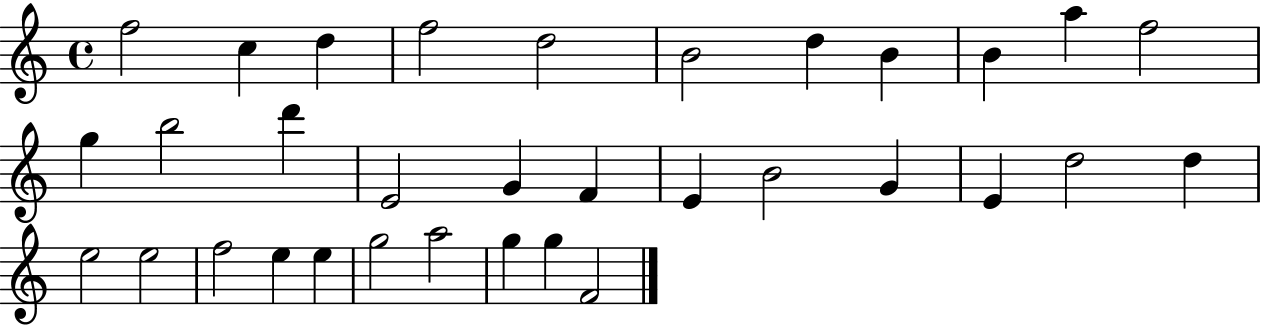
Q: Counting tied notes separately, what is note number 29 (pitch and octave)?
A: G5